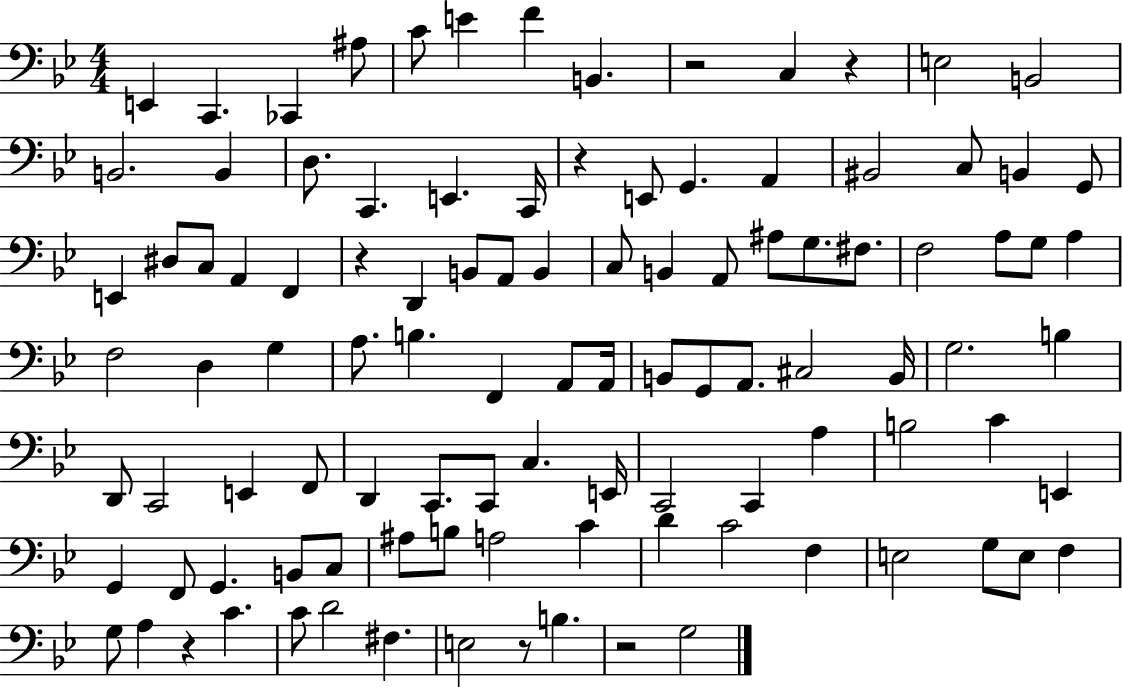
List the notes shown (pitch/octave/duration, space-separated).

E2/q C2/q. Cb2/q A#3/e C4/e E4/q F4/q B2/q. R/h C3/q R/q E3/h B2/h B2/h. B2/q D3/e. C2/q. E2/q. C2/s R/q E2/e G2/q. A2/q B#2/h C3/e B2/q G2/e E2/q D#3/e C3/e A2/q F2/q R/q D2/q B2/e A2/e B2/q C3/e B2/q A2/e A#3/e G3/e. F#3/e. F3/h A3/e G3/e A3/q F3/h D3/q G3/q A3/e. B3/q. F2/q A2/e A2/s B2/e G2/e A2/e. C#3/h B2/s G3/h. B3/q D2/e C2/h E2/q F2/e D2/q C2/e. C2/e C3/q. E2/s C2/h C2/q A3/q B3/h C4/q E2/q G2/q F2/e G2/q. B2/e C3/e A#3/e B3/e A3/h C4/q D4/q C4/h F3/q E3/h G3/e E3/e F3/q G3/e A3/q R/q C4/q. C4/e D4/h F#3/q. E3/h R/e B3/q. R/h G3/h